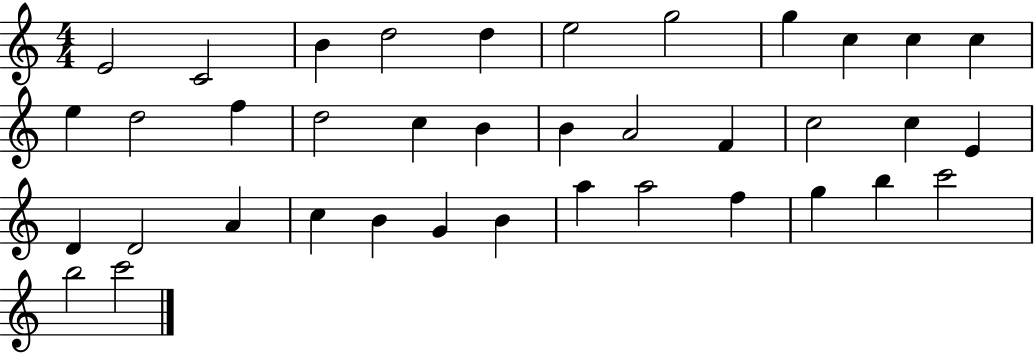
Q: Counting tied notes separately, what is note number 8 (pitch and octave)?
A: G5